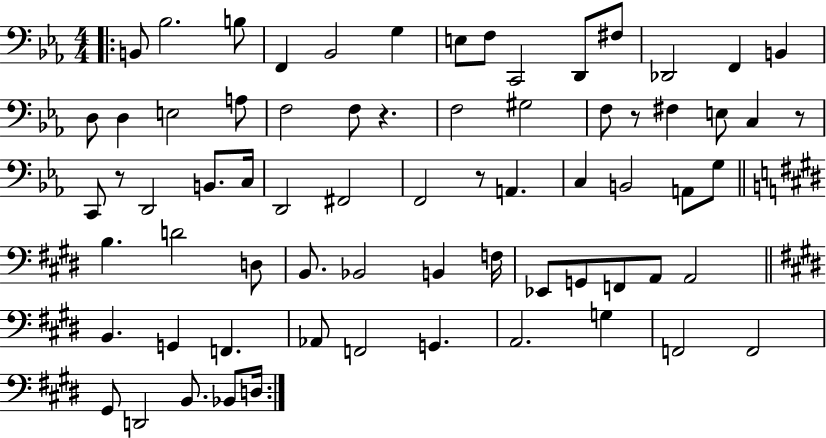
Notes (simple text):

B2/e Bb3/h. B3/e F2/q Bb2/h G3/q E3/e F3/e C2/h D2/e F#3/e Db2/h F2/q B2/q D3/e D3/q E3/h A3/e F3/h F3/e R/q. F3/h G#3/h F3/e R/e F#3/q E3/e C3/q R/e C2/e R/e D2/h B2/e. C3/s D2/h F#2/h F2/h R/e A2/q. C3/q B2/h A2/e G3/e B3/q. D4/h D3/e B2/e. Bb2/h B2/q F3/s Eb2/e G2/e F2/e A2/e A2/h B2/q. G2/q F2/q. Ab2/e F2/h G2/q. A2/h. G3/q F2/h F2/h G#2/e D2/h B2/e. Bb2/e D3/s